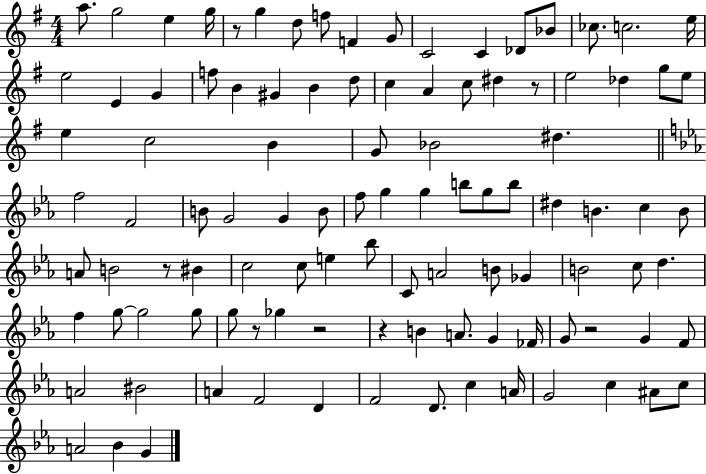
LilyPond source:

{
  \clef treble
  \numericTimeSignature
  \time 4/4
  \key g \major
  a''8. g''2 e''4 g''16 | r8 g''4 d''8 f''8 f'4 g'8 | c'2 c'4 des'8 bes'8 | ces''8. c''2. e''16 | \break e''2 e'4 g'4 | f''8 b'4 gis'4 b'4 d''8 | c''4 a'4 c''8 dis''4 r8 | e''2 des''4 g''8 e''8 | \break e''4 c''2 b'4 | g'8 bes'2 dis''4. | \bar "||" \break \key ees \major f''2 f'2 | b'8 g'2 g'4 b'8 | f''8 g''4 g''4 b''8 g''8 b''8 | dis''4 b'4. c''4 b'8 | \break a'8 b'2 r8 bis'4 | c''2 c''8 e''4 bes''8 | c'8 a'2 b'8 ges'4 | b'2 c''8 d''4. | \break f''4 g''8~ g''2 g''8 | g''8 r8 ges''4 r2 | r4 b'4 a'8. g'4 fes'16 | g'8 r2 g'4 f'8 | \break a'2 bis'2 | a'4 f'2 d'4 | f'2 d'8. c''4 a'16 | g'2 c''4 ais'8 c''8 | \break a'2 bes'4 g'4 | \bar "|."
}